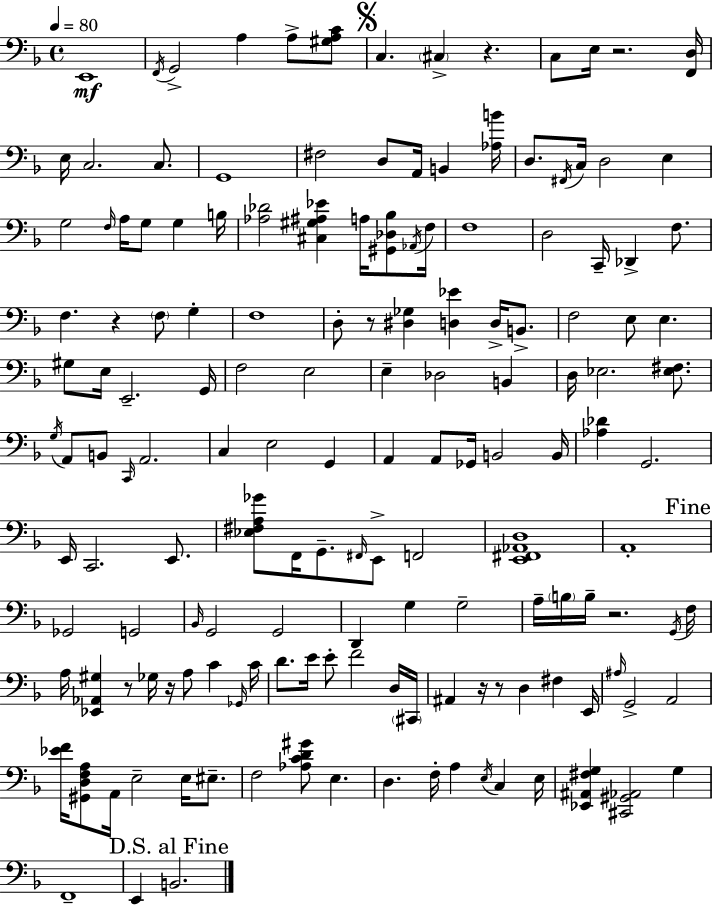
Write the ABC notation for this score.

X:1
T:
M:C
L:1/8
Q:1/4=80
K:F clef=bass
!mf!E,,8 | {/F,,/2} !accent!G,,4 A,2 !accent!A, [^G,A,C] !segno!| C,3 !accent!^C,2 z3 | C, E,/2 z6 [F,,D,]/2 |
E,/2 C,6 C,3/2 | G,,8 | ^F,4 D, A,,/2 =B,,2 [_A,=B]/2 | D,3/2 {/^F,,/2} C,/2 D,4 E,2 |
G,4 {F,/2} A,/2 G, G,2 =B,/2 | [_A,_D]4 [^C,^G,^A,_E]2 =A,/2 [^G,,_D,B,] {/_A,,/2} F,/2 | F,8 | D,4 !tenuto!C,,/2 !accent!_D,,2 F,3/2 |
F,3 z2 F, .G,2 | F,8 | .D, z [^D,_G,]2 [=D,_E]2 !accent!=D,/2 !accent!=B,,3/2 | F,4 E, E,3 |
^G, E,/2 !tenuto!E,,6 =G,,/2 | F,4 E,4 | !tenuto!E,2 _D,4 =B,,2 | D,/2 _E,6 [_E,^F,]3/2 |
{/G,/2} A,, =B,, {C,,/2} A,,6 | C,2 E,4 G,,2 | A,,2 A,, _G,,/2 =B,,4 =B,,/2 | [_A,_D]2 G,,6 |
E,,/2 C,,6 E,,3/2 | [_E,^F,A,_G] =F,,/2 !tenuto!=G,,3/2 {^F,,/2} !accent!=E,, =F,,4 | [E,,^F,,_A,,D,]8 | .A,,8 "^Fine"|
_G,,4 =G,,4 | {B,,/2} G,,4 G,,4 | D,,2 G,2 !tenuto!G,4 | !tenuto!A,/2 =B,/2 !tenuto!=B,/2 z6 {/G,,/2} F,/2 |
A,/2 [_E,,_A,,^G,]2 z _G,/2 z/2 =A, C2 {_G,,/2} C/2 | D3/2 E/2 .E F4 D,/2 ^C,,/2 | ^A,,2 z/2 z D,2 ^F,2 E,,/2 | {^A,/2} !accent!G,,4 =A,,4 |
[_EF]/2 [^G,,D,F,A,] A,,/2 !tenuto!=E,4 =E,/2 !tenuto!^E,3/2 | F,4 [_A,CD^G] E,3 | D,3 .F,/2 A,2 {/E,/2} C,2 E,/2 | [_E,,^A,,^F,G,]2 [^C,,^G,,_A,,]4 =G,2 |
!tenuto!F,,8 | E,,2 =B,,6 "^D.S. al Fine"|]